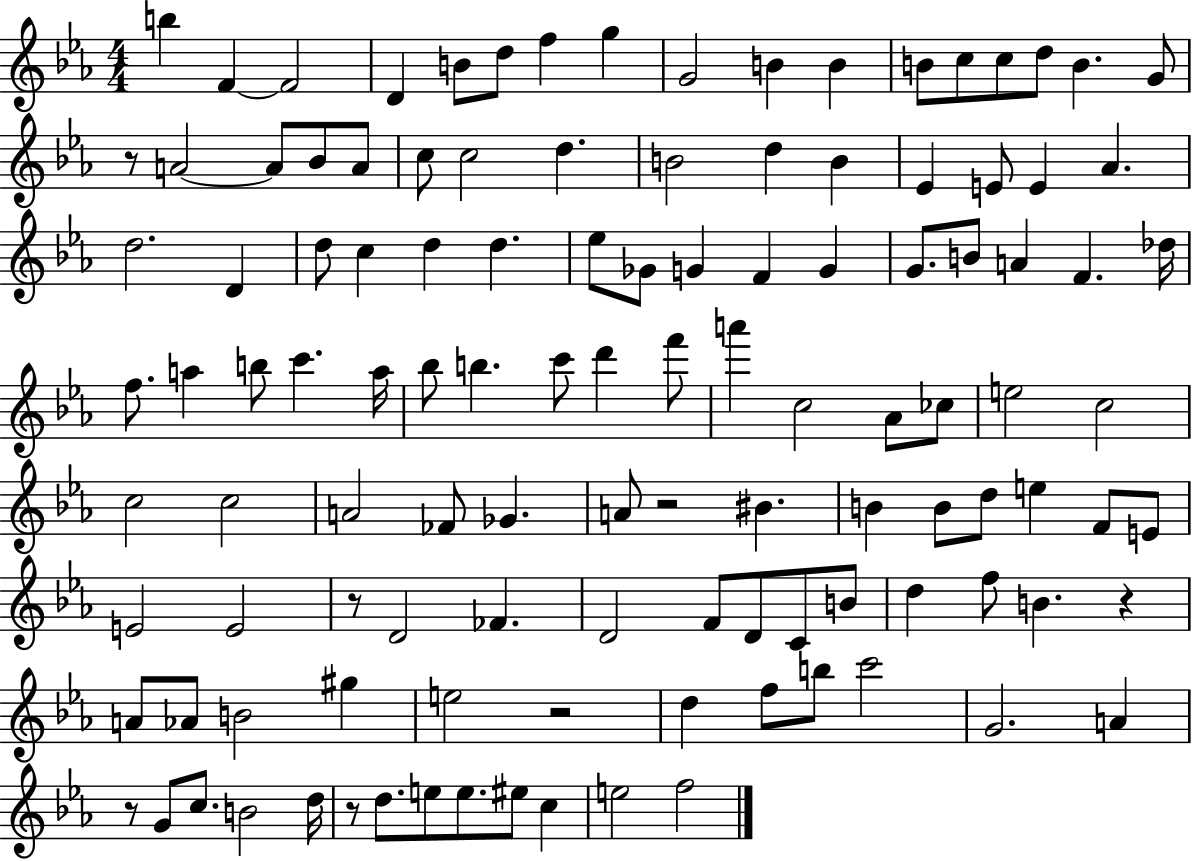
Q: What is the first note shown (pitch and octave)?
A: B5